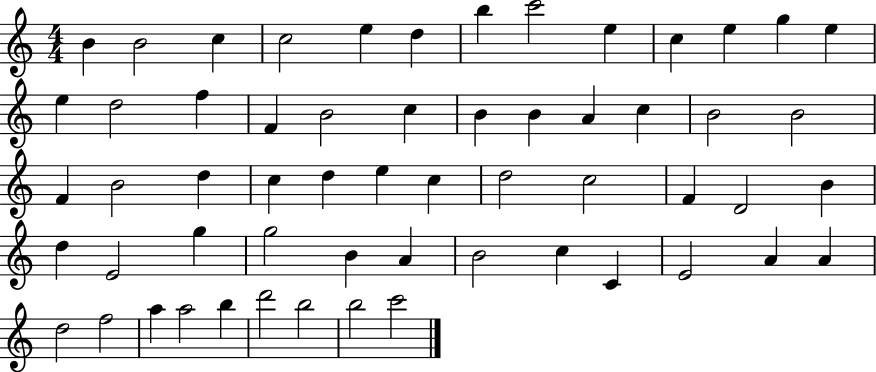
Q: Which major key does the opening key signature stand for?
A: C major